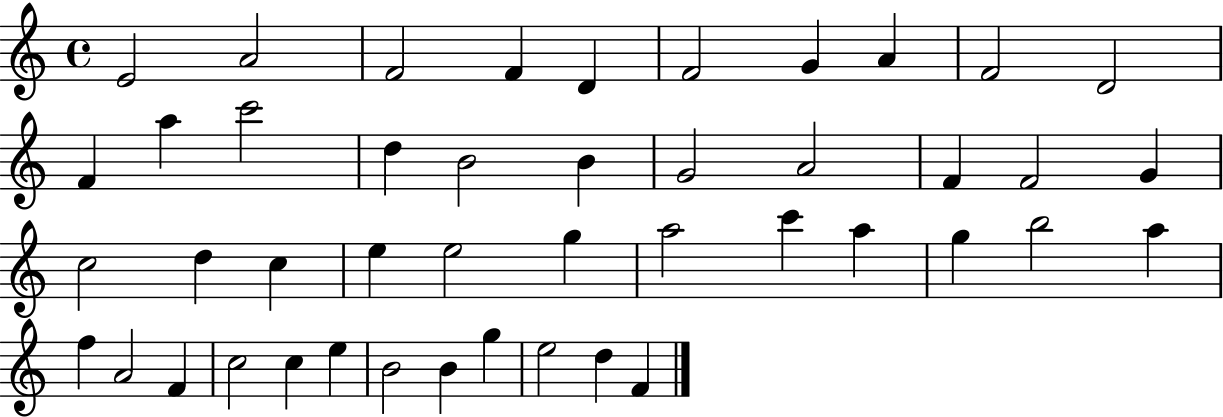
X:1
T:
M:C
L:1/8
K:C
E4 A4 | F4 F2 D2 | F4 G2 A2 | F4 D4 |
F2 a2 c'4 | d2 B4 B2 | G4 A4 | F2 F4 G2 |
c4 d2 c2 | e2 e4 g2 | a4 c'2 a2 | g2 b4 a2 |
f2 A4 F2 | c4 c2 e2 | B4 B2 g2 | e4 d2 F2 |]